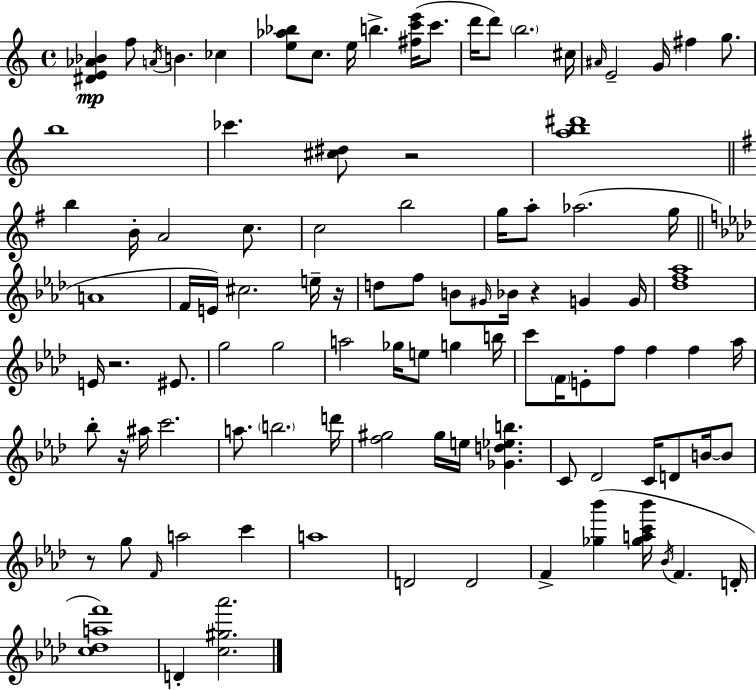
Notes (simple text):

[D#4,E4,Ab4,Bb4]/q F5/e {A4/s} B4/q. Cb5/q [E5,Ab5,Bb5]/e C5/e. E5/s B5/q. [F#5,C6,E6]/s C6/e. D6/s D6/e B5/h. C#5/s {A#4/s} E4/h G4/s F#5/q G5/e. B5/w Cb6/q. [C#5,D#5]/e R/h [A5,B5,D#6]/w B5/q B4/s A4/h C5/e. C5/h B5/h G5/s A5/e Ab5/h. G5/s A4/w F4/s E4/s C#5/h. E5/s R/s D5/e F5/e B4/e {G#4/s} Bb4/s R/q G4/q G4/s [Db5,F5,Ab5]/w E4/s R/h. E#4/e. G5/h G5/h A5/h Gb5/s E5/e G5/q B5/s C6/e F4/s E4/e F5/e F5/q F5/q Ab5/s Bb5/e R/s A#5/s C6/h. A5/e. B5/h. D6/s [F5,G#5]/h G#5/s E5/s [Gb4,D5,Eb5,B5]/q. C4/e Db4/h C4/s D4/e B4/s B4/e R/e G5/e {F4/s} A5/h C6/q A5/w D4/h D4/h F4/q [Gb5,Bb6]/q [Gb5,A5,C6,Bb6]/s {Bb4/s} F4/q. D4/s [C5,Db5,A5,F6]/w D4/q [C5,G#5,Ab6]/h.